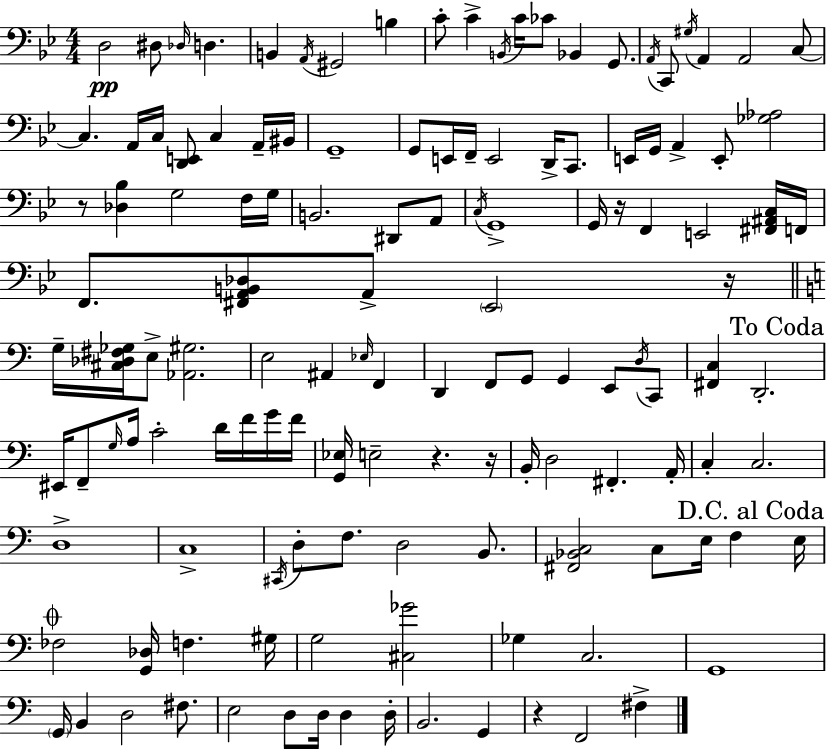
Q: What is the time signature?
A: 4/4